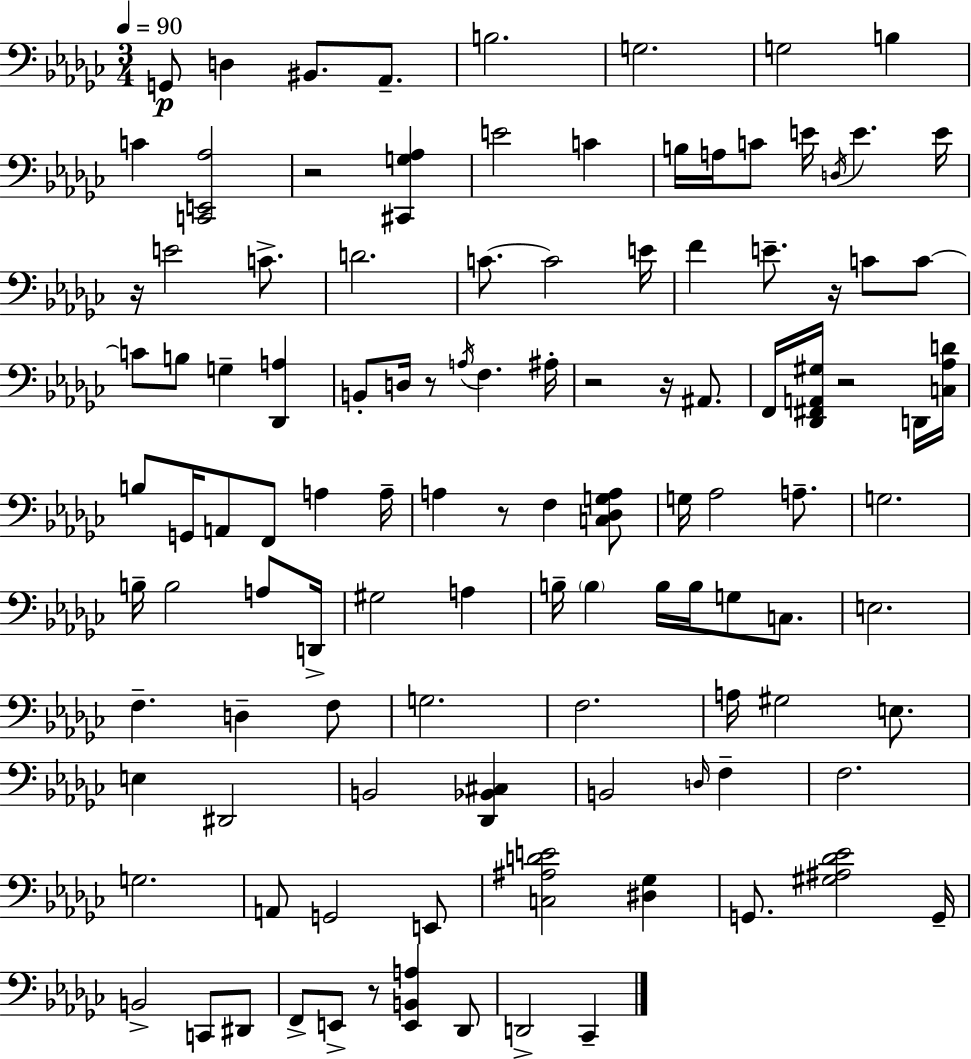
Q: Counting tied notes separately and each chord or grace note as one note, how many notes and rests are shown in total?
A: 113